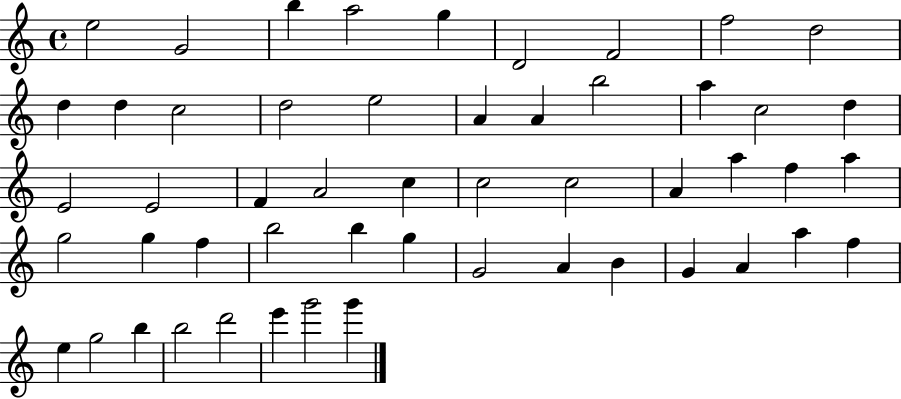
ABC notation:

X:1
T:
M:C
L:1/8
K:C
e4 G4 | b2 a4 g2 | D4 F4 | f4 d4 |
d2 d2 c4 | d4 e4 | A2 A2 b4 | a2 c4 d2 |
E4 E4 | F2 A4 c2 | c4 c4 | A2 a2 f2 a2 |
g4 g2 f2 | b4 b2 g2 | G4 A2 B2 | G2 A2 a2 f2 |
e2 g4 b2 | b4 d'4 | e'2 g'4 g'2 |]